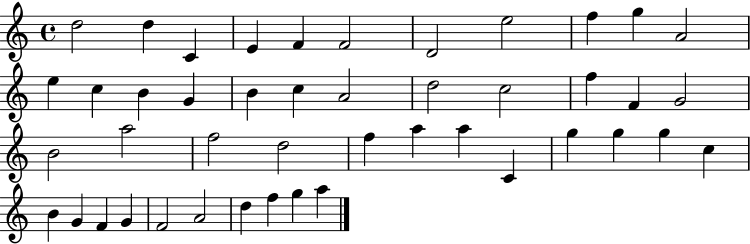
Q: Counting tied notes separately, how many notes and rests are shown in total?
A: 45